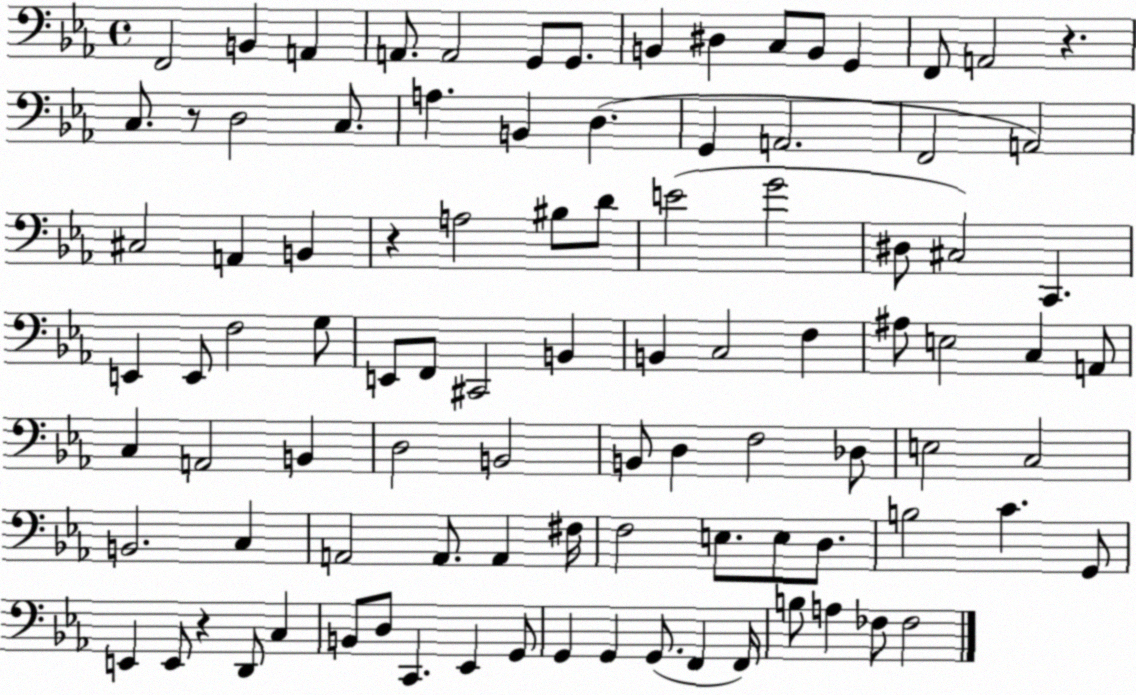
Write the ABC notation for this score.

X:1
T:
M:C
L:1/8
K:Eb clef=bass
F,,4 =B,,2 =A,,2 | =A,,3/2 =A,,4 G,, G,,3/2 | =B,,2 ^D,2 C, =B,, G,,2 | F,, =A,,4 z3 |
C,3/2 z D,4 C,3/2 | =A,3 =B,,2 (D,3 | G,,2 =A,,6 | F,,4 =A,,4) |
^C,4 =A,,2 =B,,2 | z2 =A,4 ^B, D | (=E4 G4 | ^D, ^C,4) =C,,3 |
=E,,2 =E,, F,4 G, | =E,, F,, ^C,,4 =B,,2 | =B,,2 C,4 F,2 | ^A, =E,4 C,2 =A,, |
C,2 =A,,4 =B,,2 | D,4 =B,,4 | =B,, D,2 F,4 _D, | =E,4 C,4 |
=B,,6 C,2 | =A,,4 =A,,3/2 =A,,2 ^F,/2 | F,4 =E,3/2 =E, D,3/2 | =B,4 C3 G,, |
=E,,2 =E,, z2 D,, C,2 | =B,, D, C,,3 E,,2 G,, | G,,2 G,,2 (G,,3/2 F,,2 F,,/2) | =B, =A,2 _F, _F,4 |]